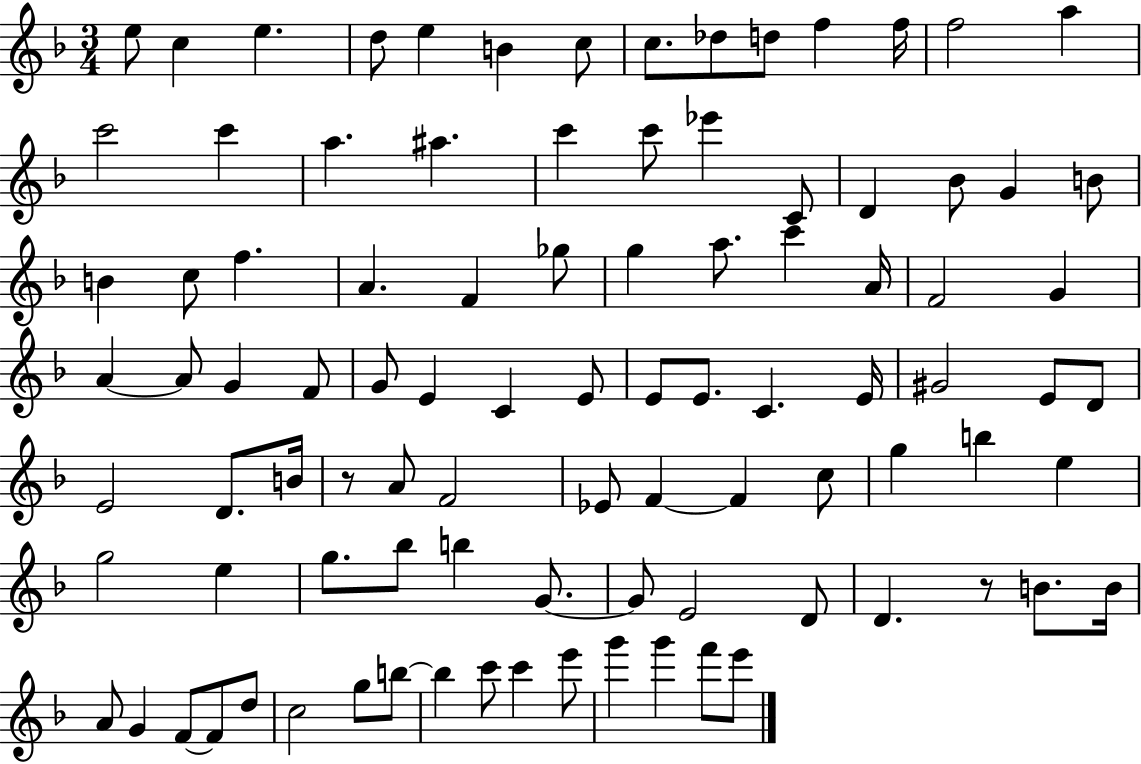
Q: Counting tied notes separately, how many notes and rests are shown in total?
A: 95